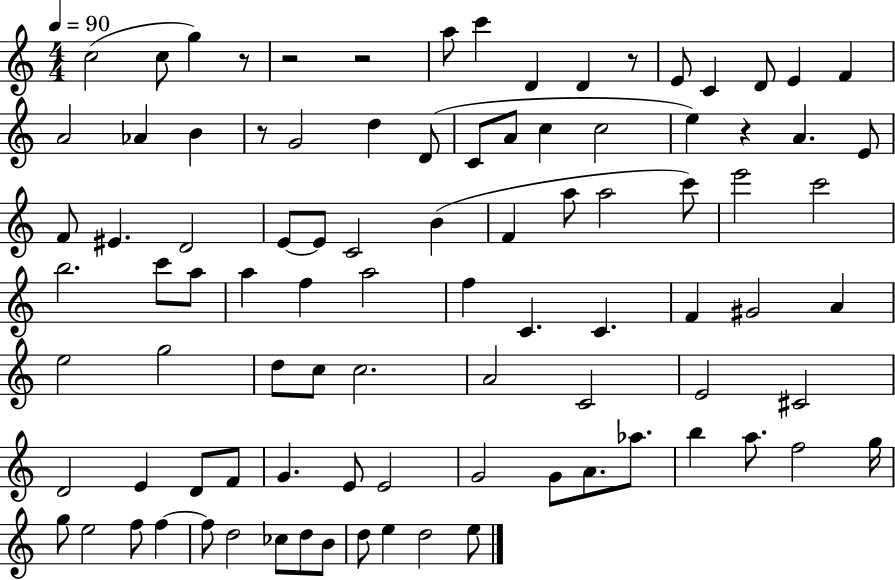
C5/h C5/e G5/q R/e R/h R/h A5/e C6/q D4/q D4/q R/e E4/e C4/q D4/e E4/q F4/q A4/h Ab4/q B4/q R/e G4/h D5/q D4/e C4/e A4/e C5/q C5/h E5/q R/q A4/q. E4/e F4/e E#4/q. D4/h E4/e E4/e C4/h B4/q F4/q A5/e A5/h C6/e E6/h C6/h B5/h. C6/e A5/e A5/q F5/q A5/h F5/q C4/q. C4/q. F4/q G#4/h A4/q E5/h G5/h D5/e C5/e C5/h. A4/h C4/h E4/h C#4/h D4/h E4/q D4/e F4/e G4/q. E4/e E4/h G4/h G4/e A4/e. Ab5/e. B5/q A5/e. F5/h G5/s G5/e E5/h F5/e F5/q F5/e D5/h Cb5/e D5/e B4/e D5/e E5/q D5/h E5/e